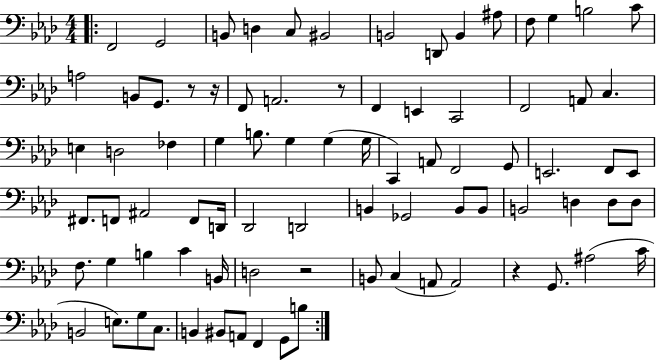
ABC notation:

X:1
T:
M:4/4
L:1/8
K:Ab clef=bass
|: F,,4 G,,4 | =B,, =D,2 C, ^B,,4 | =B,,4 =D,, =B,,2 ^A, | F, G,2 =B,4 C |
=A,4 =B,, G,,3/2 z z/2 | F,, =A,,6 z | F,,2 =E,,2 C,,4 | F,,4 =A,, C,3 |
=E,2 =D,4 _F,2 | G,2 =B,3/2 G,2 (G,2 G,/2 | C,,2) =A,, F,,4 G,, | =E,,6 F,, =E,, |
^F,,3/2 =F,, ^A,,4 =F,, =D,,/2 | D,,4 =D,,4 | =B,,2 _G,,4 =B,, =B,, | =B,,4 =D,2 =D, =D, |
F,3/2 G,2 =B,2 C2 =B,,/2 | =D,4 z4 | =B,, (C,2 =A,, =A,,4) | z2 G,,3/2 (^A,4 C/2 |
=B,,4 =E,3/2) G, C,3/2 | =B,,2 ^B,, =A,, F,,2 G,, =B, :|